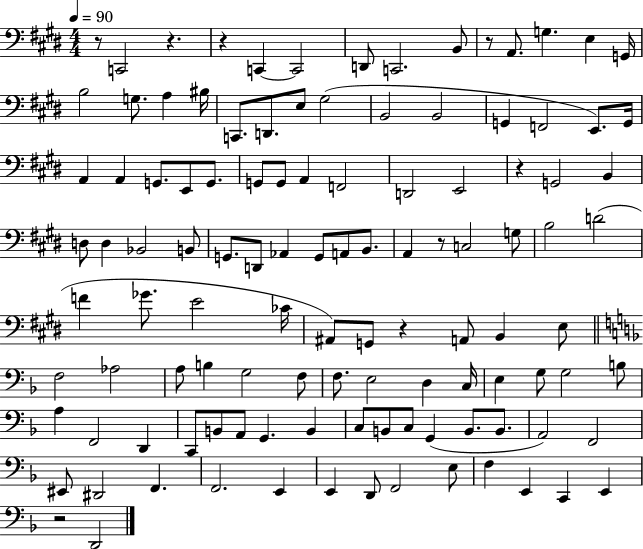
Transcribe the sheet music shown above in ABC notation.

X:1
T:
M:4/4
L:1/8
Q:1/4=90
K:E clef=bass
z =C,,4 z3 | z2 =C,,2- =C,,4 | =D,, =C,,6 B,, | z A,,3/2 =G,3 E,2 =G,,/2 |
B,4 =G,3/2 A,2 ^B,/2 | =C,,3/2 =D,,3/2 E, (G,4 | B,,4 B,,4 | =G,,2 =F,,4 E,,3/2) =G,,/2 |
A,,2 A,,2 =G,,3/2 E,, =G,,3/2 | =G,, =G,, A,,2 =F,,4 | =D,,4 E,,4 | z2 =G,,4 B,,2 |
=D, =D,2 _B,,4 =B,, | =G,,3/2 =D,, _A,,2 =G,, =A,, B,,3/2 | A,,2 z =C,4 =G, | B,4 (=D4 |
=F2 _G3/2 E4 _C/2 | ^A,,) =G,, z2 =A,, B,,2 E, ||
K:F clef=bass
F,4 _A,4 | A, =B,2 G,4 F, | F,3/2 E,4 D,2 C,/2 | E,2 G, G,4 =B, |
A,2 F,,4 D,,2 | C,, =B,, A,, G,,3 =B,,2 | C, =B,, C, (G,,2 =B,,3/2 =B,,3/2 | A,,4) F,,4 |
^E,, ^D,,4 F,,3 | F,,6 E,,2 | E,,2 D,, F,,4 E, | F,2 E,,2 C,,2 E,,2 |
z4 D,,4 |]